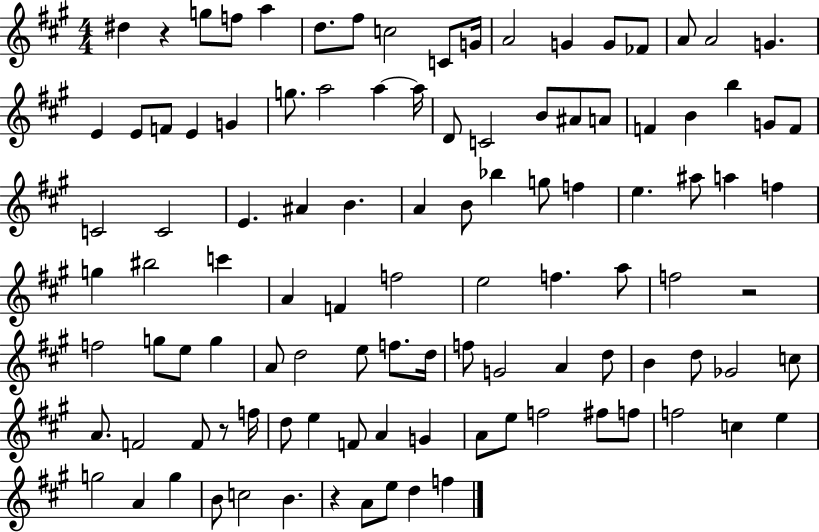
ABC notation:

X:1
T:
M:4/4
L:1/8
K:A
^d2 z2 =g =f a2 | d3/2 f =c4 =C =G/2 | A4 =G2 =G _F | A A4 =G3 |
E2 E =F E2 =G2 | =g3/2 a4 a2- a/2 | D =C4 B ^A =A | =F2 B2 b2 =G =F |
=C4 =C4 | E3 ^A2 B3 | A2 B _b2 =g =f2 | e3 ^a =a2 =f2 |
=g2 ^b4 =c'2 | A2 =F2 =f4 | e4 =f3 a | =f4 z4 |
=f4 =g e =g2 | A d4 e =f3/2 d/2 | =f =G4 A2 d | B2 d _G4 =c |
A3/2 =F4 =F z =f/2 | d e2 =F A2 =G2 | A e =f4 ^f =f | =f4 =c2 e2 |
=g4 A2 =g2 | B =c4 B3 | z2 A e d2 =f2 |]